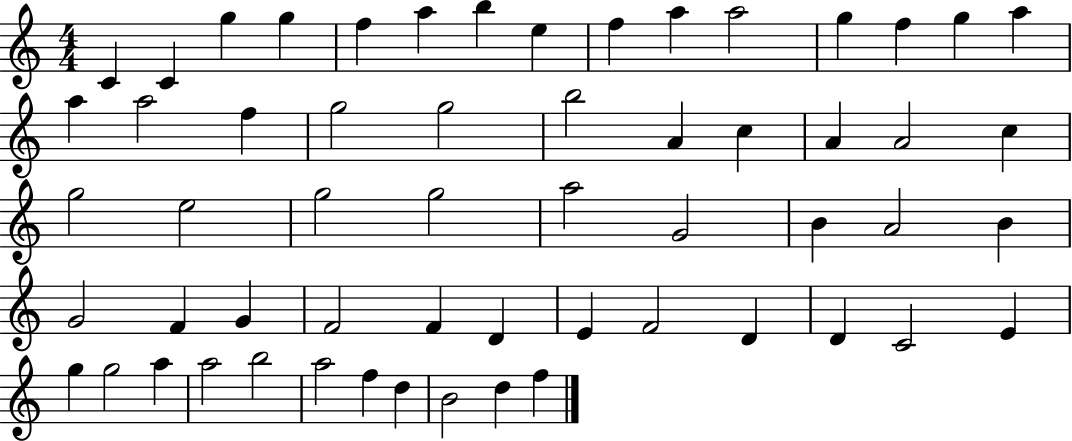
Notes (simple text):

C4/q C4/q G5/q G5/q F5/q A5/q B5/q E5/q F5/q A5/q A5/h G5/q F5/q G5/q A5/q A5/q A5/h F5/q G5/h G5/h B5/h A4/q C5/q A4/q A4/h C5/q G5/h E5/h G5/h G5/h A5/h G4/h B4/q A4/h B4/q G4/h F4/q G4/q F4/h F4/q D4/q E4/q F4/h D4/q D4/q C4/h E4/q G5/q G5/h A5/q A5/h B5/h A5/h F5/q D5/q B4/h D5/q F5/q